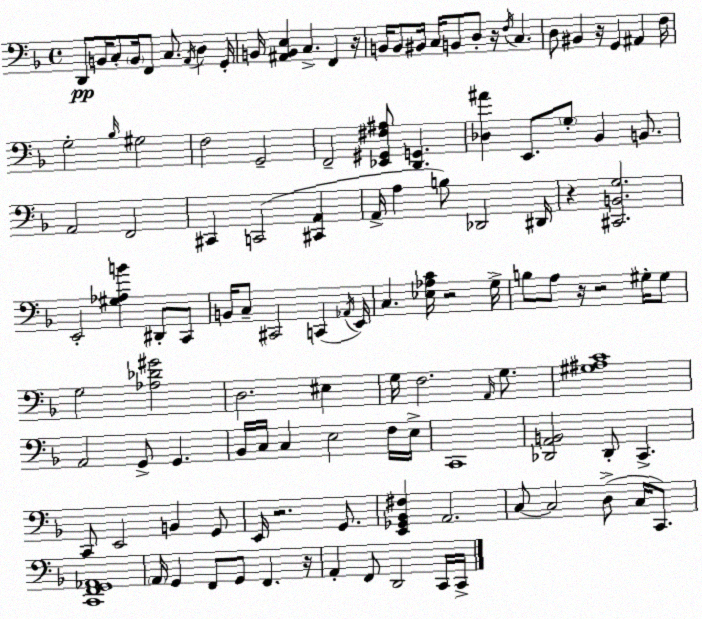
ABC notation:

X:1
T:
M:C
L:1/8
K:F clef=bass
!pp!D,, =B,,/2 .C, =B,,/2 F,, C,3/2 {/A,,/2} D,2 .G,,/2 | =B,,/2 [^A,,=B,,E,]2 !accent!C,3 F,,2 z/2 | =B,,/2 =B,, ^B,,/2 C,/2 =B,, .D, z/2 {/F,/2} C,3 | D, ^B,,2 z/2 G,,2 ^A,,2 F,/2 |
.G,4 {B,/2} ^G,4 | F,4 !tenuto!G,,4 | !tenuto!F,,4 [_E,,^G,,^F,^A,] [D,,=G,,]3 | [_D,^A]2 E,,3/2 .G, B,,2 =B,,3/2 |
A,,4 F,,4 | ^C,,2 (=C,,4 [^C,,A,,]2 | !accent!A,,/2 A,2 =B,) _D,,4 ^D,,/2 | z2 [^C,,=B,,G,]6 |
.E,,4 [^G,_A,=B]2 .^D,, C,, | =B,,/2 !tenuto!C, ^C,,4 (=C,,2 {/_A,,/2} E,,/2) | C,3 [_E,_A,C]/2 z4 !accent!G,/2 | =B, A, z/2 z4 .^G,/2 ^G, |
G,4 [_A,_D^G]4 | D,6 ^E,2 | G,/2 F,6 {A,,/2} G,3/2 | [^G,^A,C]8 |
A,,4 !accent!G,, G,,3 | B,,/2 C,/2 C,2 E,4 F,/2 !accent!E,/2 | C,,8 | [_D,,A,,=B,,]4 ._D,, !accent!C,,3 |
C,, E,,4 =B,,2 G,, | E,,/2 z6 G,,3/2 | [E,,_G,,B,,^F,]2 A,,6 | C,- C,4 (!accent!D, C,/2 C,,3/2) |
[C,,F,,G,,_A,,]8 | A,,/2 G,,2 F,, G,, F,,3 z/2 | .A,,2 F,, D,,4 C,,/2 !accent!C,,/2 |]